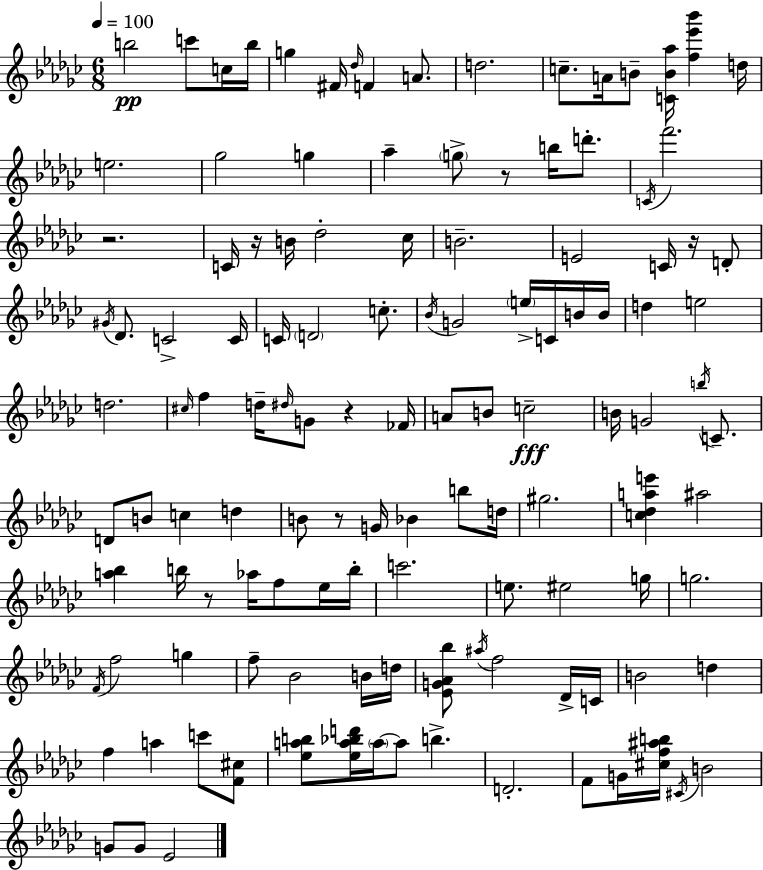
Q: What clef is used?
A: treble